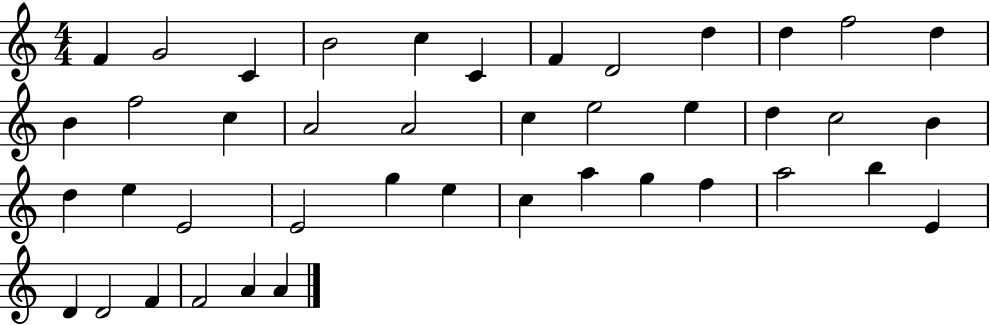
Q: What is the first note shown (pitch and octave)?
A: F4